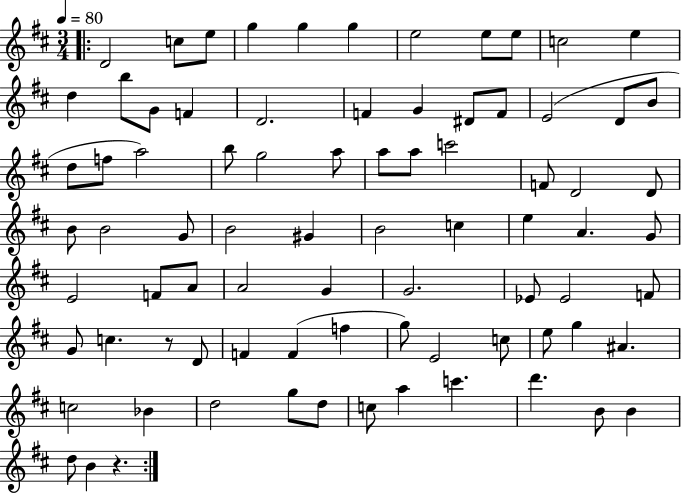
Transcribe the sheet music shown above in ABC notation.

X:1
T:
M:3/4
L:1/8
Q:1/4=80
K:D
|: D4 =c e | g2 g2 g2 | e4 e e | =c4 e2 |
d2 b G =F2 | D6 | =F2 G2 ^D =F | (E4 D B |
d =f a4) | b g4 a | a a =c'4 | =F D4 D |
B B4 G | B4 ^G2 | B4 =c2 | e2 A3 G |
E4 =F A | A4 G2 | G6 | _E _E4 =F |
G =c3 z D | =F2 (=F2 =f2 | g) E4 =c | e g2 ^A3 |
=c4 _B2 | d4 g d | =c a2 =c'3 | d'3 B B2 |
d B2 z3 :|